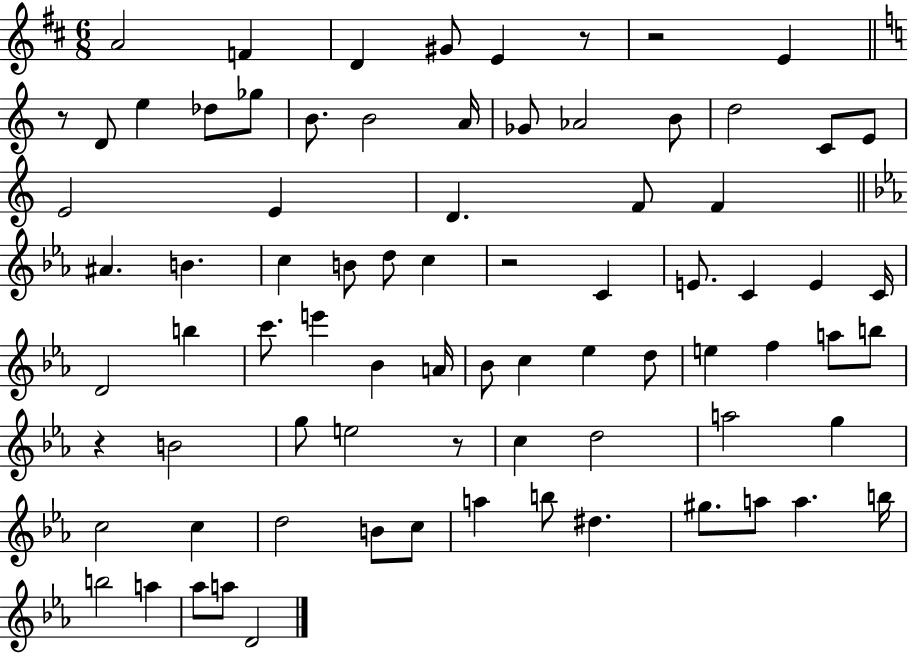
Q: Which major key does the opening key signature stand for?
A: D major